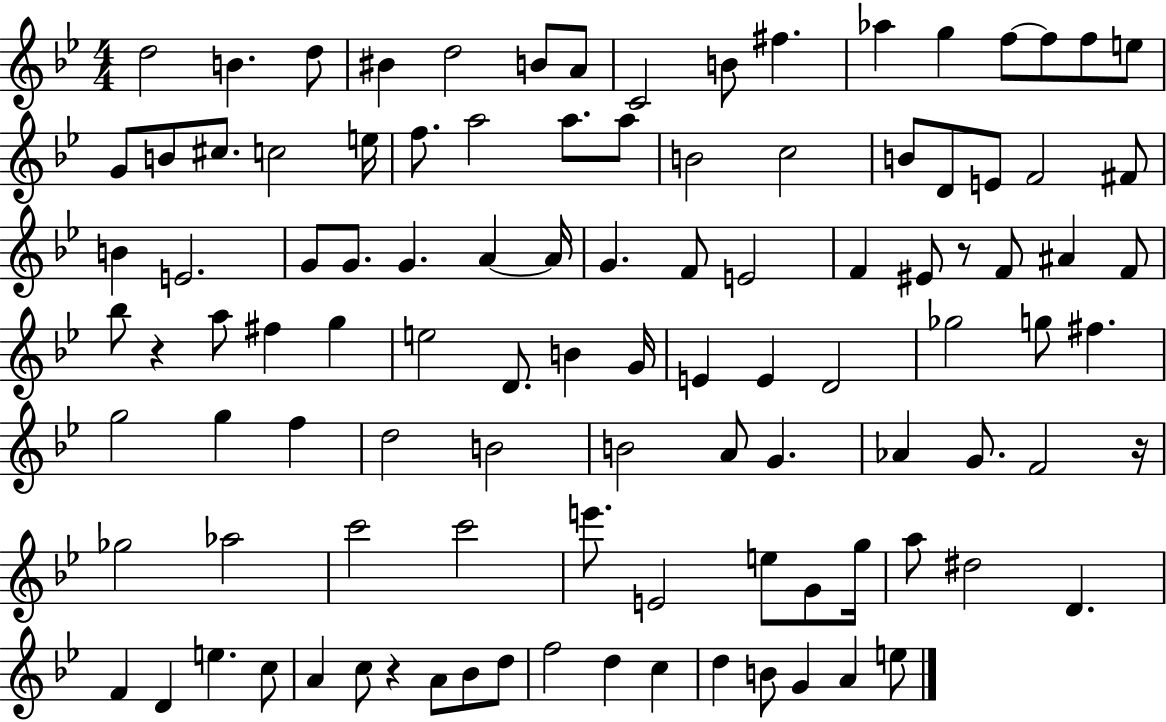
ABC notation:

X:1
T:
M:4/4
L:1/8
K:Bb
d4 =B3 d | ^B2 d4 =B A | C4 =B ^f3 | _a2 g2 f- f f =e |
G =B ^c3/2 =c4 =e/2 | f3/2 a4 a3/2 a | =B4 c4 | =B D =E F4 ^F |
=B2 =E6 | G G3/2 G3 A2- A/2 | G3 F =E4 | F2 ^E z F ^A2 F |
b z2 a ^f2 g2 | =e4 D3/2 =B2 G/2 | =E2 =E2 D4 | _g4 =g ^f3 |
g4 g2 f2 | d4 =B4 | =B4 A G3 | _A2 G3/2 F4 z/2 |
_g4 _a4 | c'4 c'4 | =e'3/2 =E4 =e G g/2 | a ^d4 =D3 |
F2 D2 =e3 c | A2 c z2 A B d | f4 d2 c2 | d2 =B G2 A2 =e |]